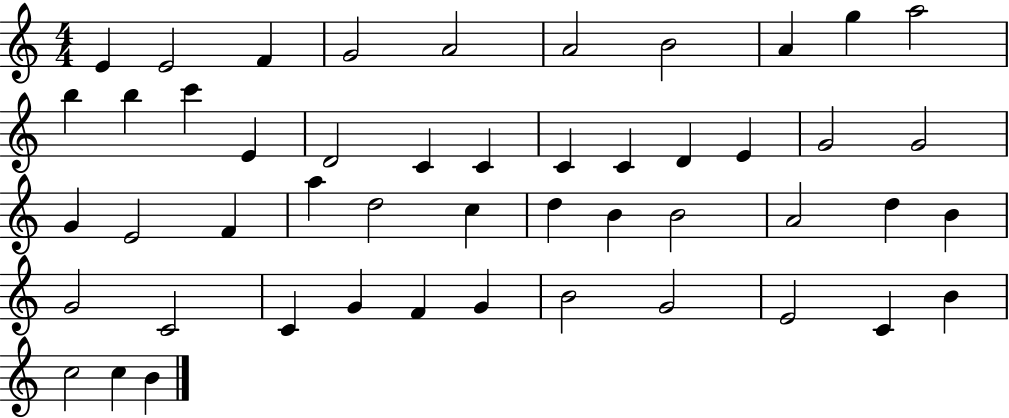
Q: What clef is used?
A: treble